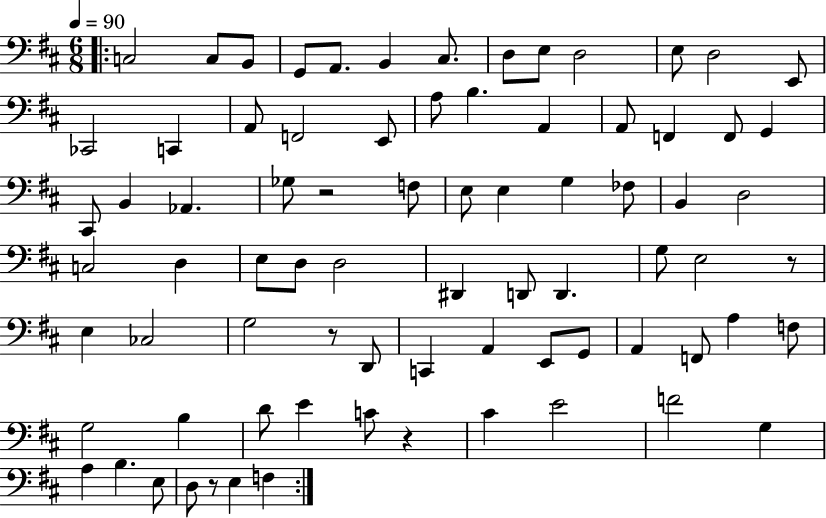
X:1
T:
M:6/8
L:1/8
Q:1/4=90
K:D clef=bass
|: =C,4 =C, B,, | G,, A,,3/2 B,,2 C,3/2 | D, E, D,4 | E, D,4 E,, |
_C,,4 =C,,2 | A,, =F,,4 E,, | A, B,3 A,,2 | A,, =F,,2 =F,, G,,2 |
C,, B,,2 _A,,3 | _G, z4 =F, | E, E,2 G,2 _F, | B,,2 D,4 |
=C,4 D,2 | E, D, D,4 | ^D,,2 =D,, =D,,3 | G, E,4 z |
E,2 _C,4 | G,4 z D,, | =C,,2 A,,2 E,, G,, | A,,2 =F,, A,2 =F, |
G,4 B,2 | D E2 =C z2 | C2 E4 | =F4 G,2 |
A,2 B,3 E, | D, z E,2 =F,2 :|